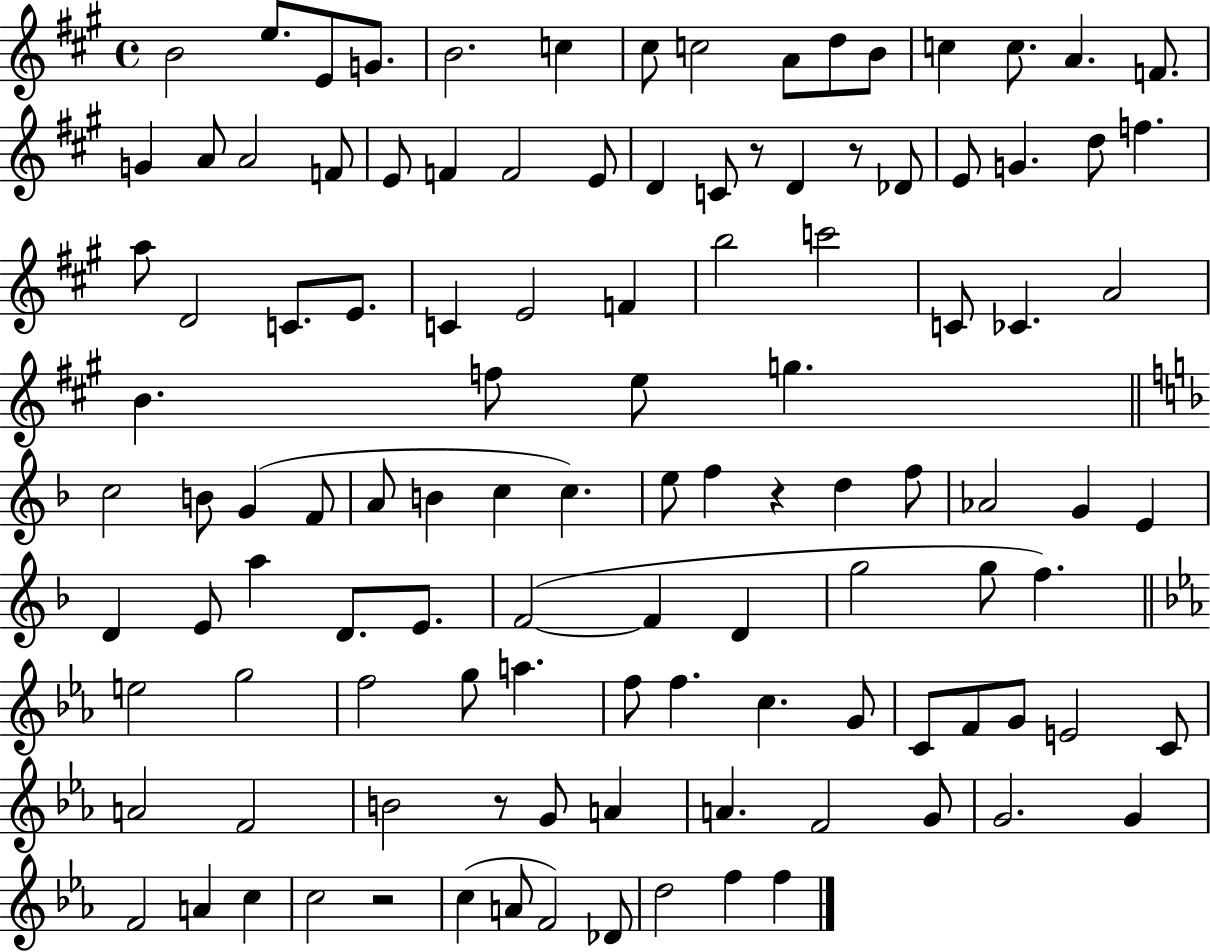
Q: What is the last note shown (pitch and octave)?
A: F5